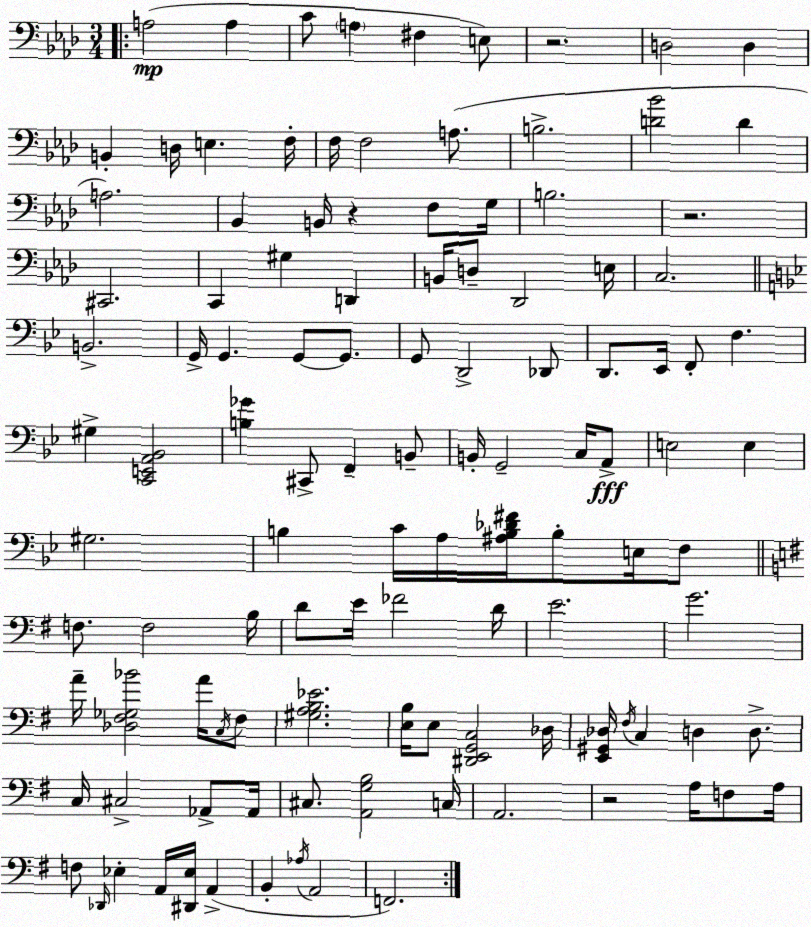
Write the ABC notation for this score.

X:1
T:
M:3/4
L:1/8
K:Ab clef=bass
|: (!mp!=A,4 =A,2 | C =A,2 ^F,2 =E,) | z6 | =D,4 =D,2 |
.=B,,2 =D,/2 =E,3 .F,/2 | F,/2 F,4 (=A,3/2 | !accent!=B,6 | [=DB]4 =D2 |
=A,6) | B,,2 =B,,/2 z2 F, G,/2 | =B,6 | z6 |
^C,,6 | C,,2 ^G,2 =D,,2 | =B,,/2 !tenuto!=D, _D,,4 =E,/2 | C,6 ||
K:Bb clef=bass
!accent!=B,,6 | !accent!G,,/2 G,,3 G,,- G,,3/2 | G,, !accent!D,,4 _D,, | D,,3/2 E,,/2 .F,, F,3 |
!accent!^G,2 [C,,=E,,A,,B,,]4 | [=B,_G]2 !accent!^C,, !tenuto!F,,2 !tenuto!=B,, | .=B,,/2 !tenuto!G,,4 C,/2 !fff!!accent!A,, | =E,4 =E,2 |
^G,6 | =B,2 C/2 A,/2 [^A,=B,_D^F]/2 .=B, =E,/2 =F, ||
K:Em clef=bass
=F,3/2 =F,4 B,/2 | D E/2 _F4 D/2 | E6 | G6 |
!tenuto!A/2 [_D,F,_G,_B]4 A/2 {/C,/2} F, | [^G,A,B,_E]6 | [E,B,]/2 E, [^D,,E,,G,,C,]4 _D,/2 | [E,,^G,,_D,]/2 {/F,/2} C,2 =D,2 !accent!=D,3/2 |
C,/2 !accent!^C,4 !accent!_A,, _A,,/2 | ^C,3/2 [A,,G,B,]4 =C,/2 | A,,6 | z4 A,/2 =F, A,/2 |
=F, {_D,,/2} ._E,2 A,,/2 [^D,,_E,]/2 (!accent!A,,2 | .B,,2 {/_A,/2} =A,,4 | =F,,6) :|